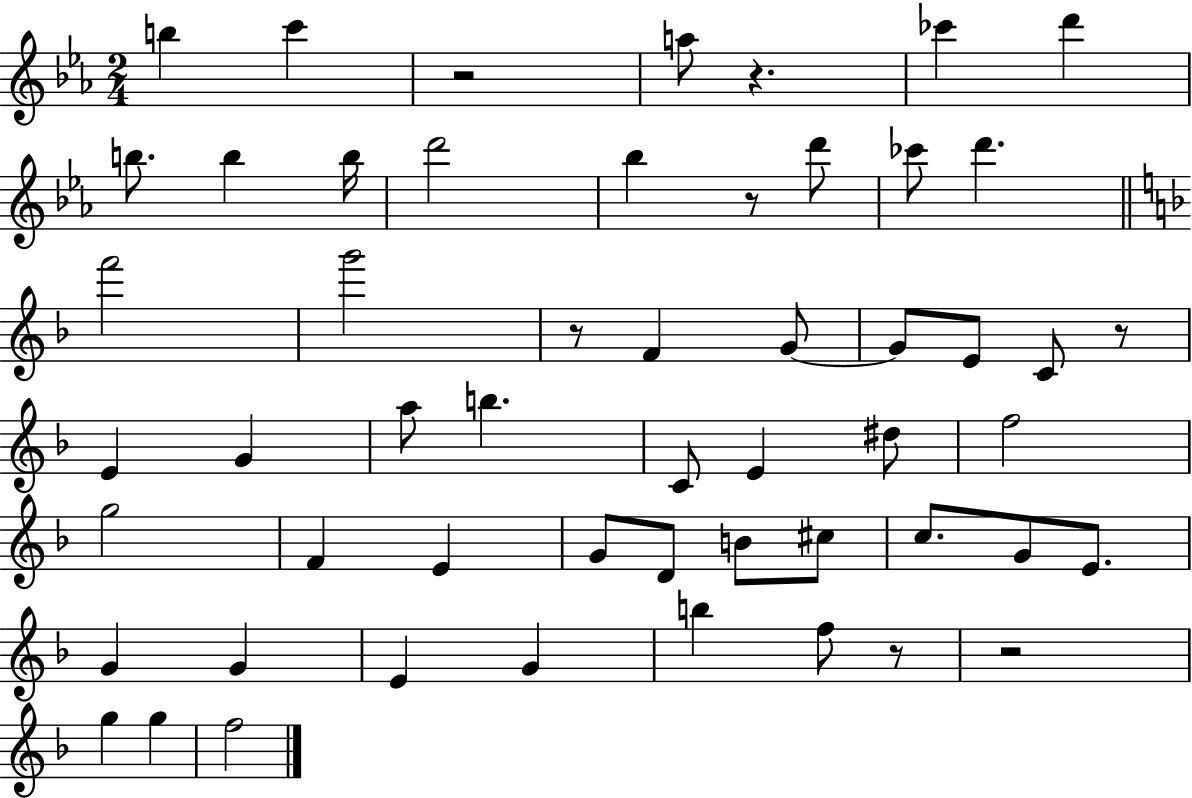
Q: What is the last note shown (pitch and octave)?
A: F5